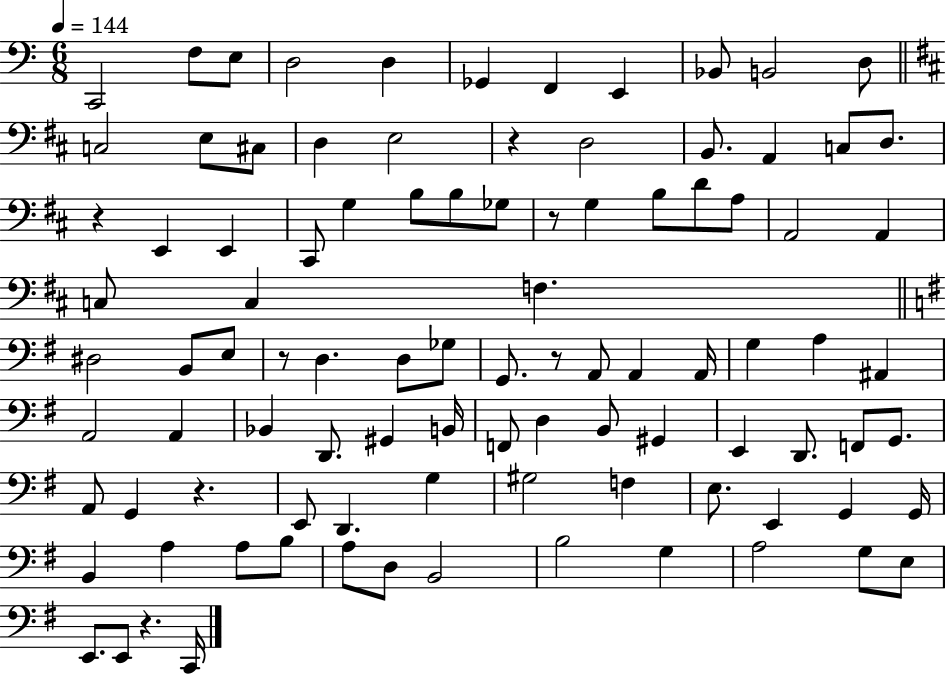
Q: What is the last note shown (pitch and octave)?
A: C2